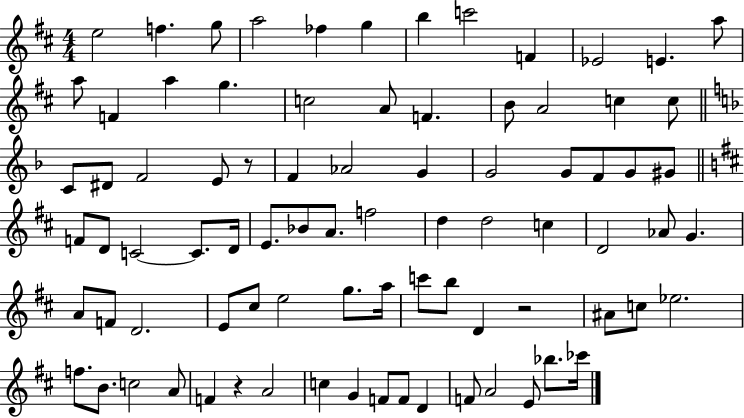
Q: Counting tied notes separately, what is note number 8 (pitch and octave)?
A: C6